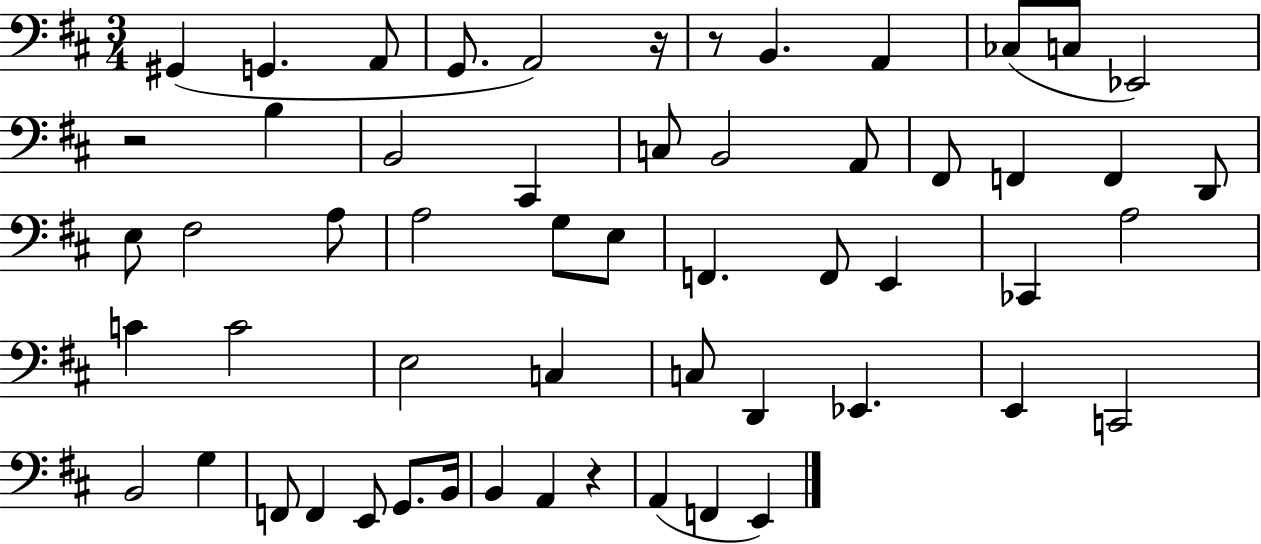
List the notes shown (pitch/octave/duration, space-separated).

G#2/q G2/q. A2/e G2/e. A2/h R/s R/e B2/q. A2/q Cb3/e C3/e Eb2/h R/h B3/q B2/h C#2/q C3/e B2/h A2/e F#2/e F2/q F2/q D2/e E3/e F#3/h A3/e A3/h G3/e E3/e F2/q. F2/e E2/q Cb2/q A3/h C4/q C4/h E3/h C3/q C3/e D2/q Eb2/q. E2/q C2/h B2/h G3/q F2/e F2/q E2/e G2/e. B2/s B2/q A2/q R/q A2/q F2/q E2/q